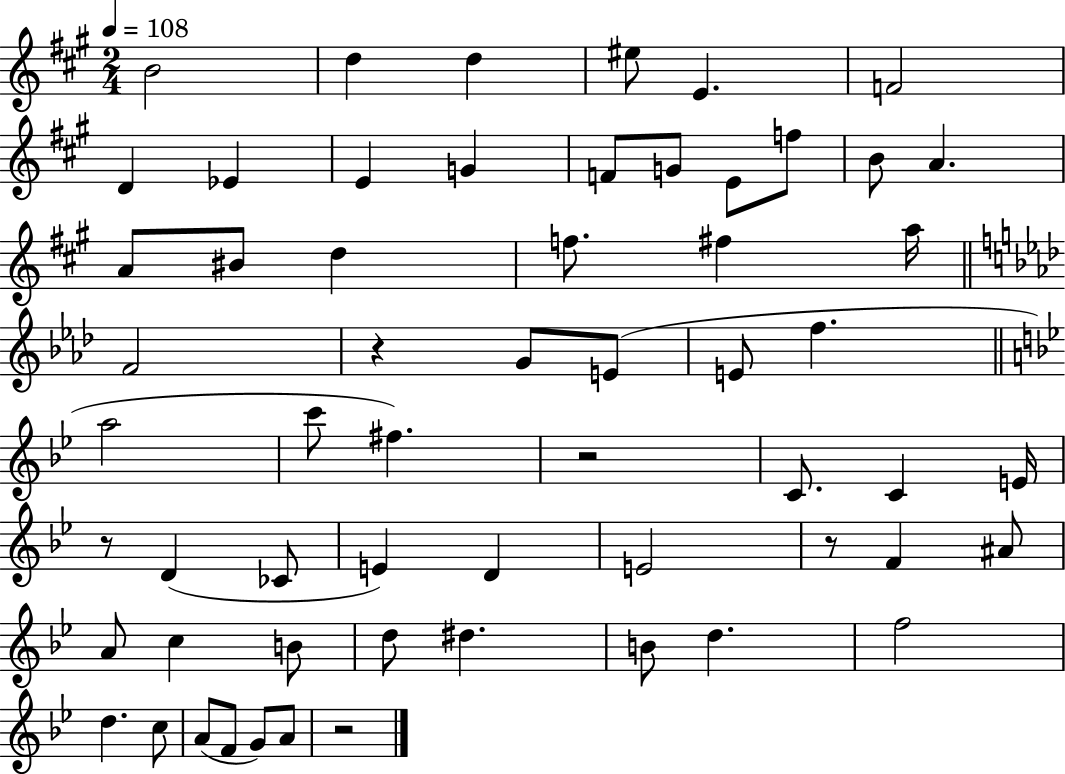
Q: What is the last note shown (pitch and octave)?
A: A4